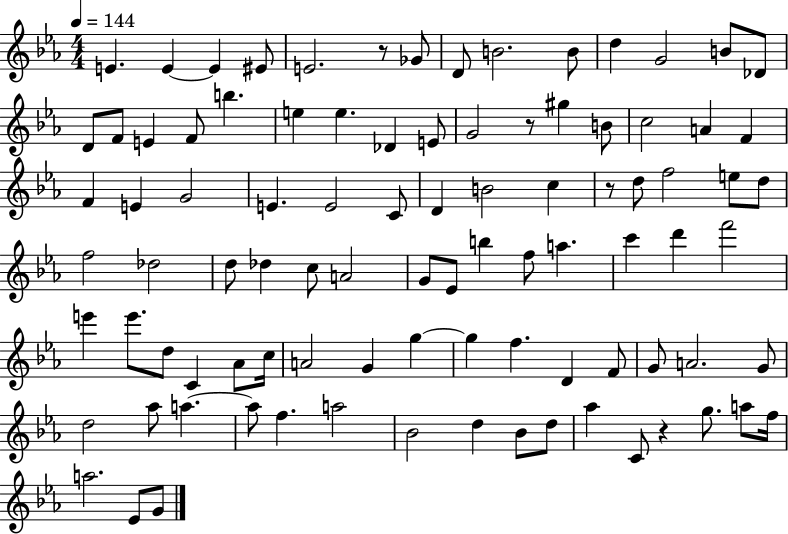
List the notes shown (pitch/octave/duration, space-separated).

E4/q. E4/q E4/q E#4/e E4/h. R/e Gb4/e D4/e B4/h. B4/e D5/q G4/h B4/e Db4/e D4/e F4/e E4/q F4/e B5/q. E5/q E5/q. Db4/q E4/e G4/h R/e G#5/q B4/e C5/h A4/q F4/q F4/q E4/q G4/h E4/q. E4/h C4/e D4/q B4/h C5/q R/e D5/e F5/h E5/e D5/e F5/h Db5/h D5/e Db5/q C5/e A4/h G4/e Eb4/e B5/q F5/e A5/q. C6/q D6/q F6/h E6/q E6/e. D5/e C4/q Ab4/e C5/s A4/h G4/q G5/q G5/q F5/q. D4/q F4/e G4/e A4/h. G4/e D5/h Ab5/e A5/q. A5/e F5/q. A5/h Bb4/h D5/q Bb4/e D5/e Ab5/q C4/e R/q G5/e. A5/e F5/s A5/h. Eb4/e G4/e